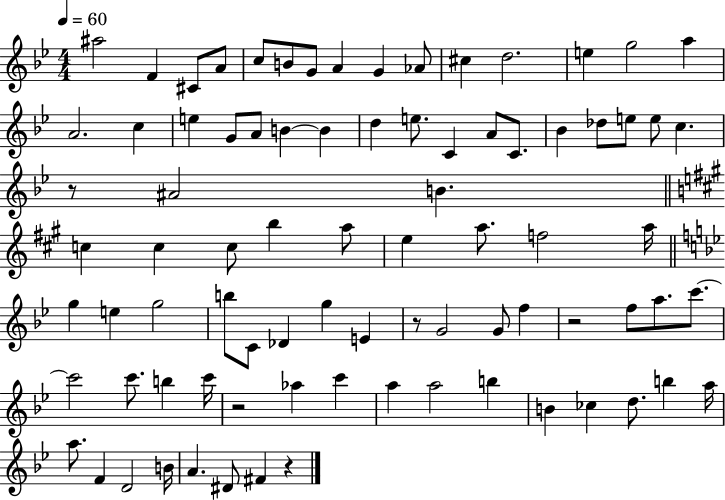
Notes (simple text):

A#5/h F4/q C#4/e A4/e C5/e B4/e G4/e A4/q G4/q Ab4/e C#5/q D5/h. E5/q G5/h A5/q A4/h. C5/q E5/q G4/e A4/e B4/q B4/q D5/q E5/e. C4/q A4/e C4/e. Bb4/q Db5/e E5/e E5/e C5/q. R/e A#4/h B4/q. C5/q C5/q C5/e B5/q A5/e E5/q A5/e. F5/h A5/s G5/q E5/q G5/h B5/e C4/e Db4/q G5/q E4/q R/e G4/h G4/e F5/q R/h F5/e A5/e. C6/e. C6/h C6/e. B5/q C6/s R/h Ab5/q C6/q A5/q A5/h B5/q B4/q Cb5/q D5/e. B5/q A5/s A5/e. F4/q D4/h B4/s A4/q. D#4/e F#4/q R/q